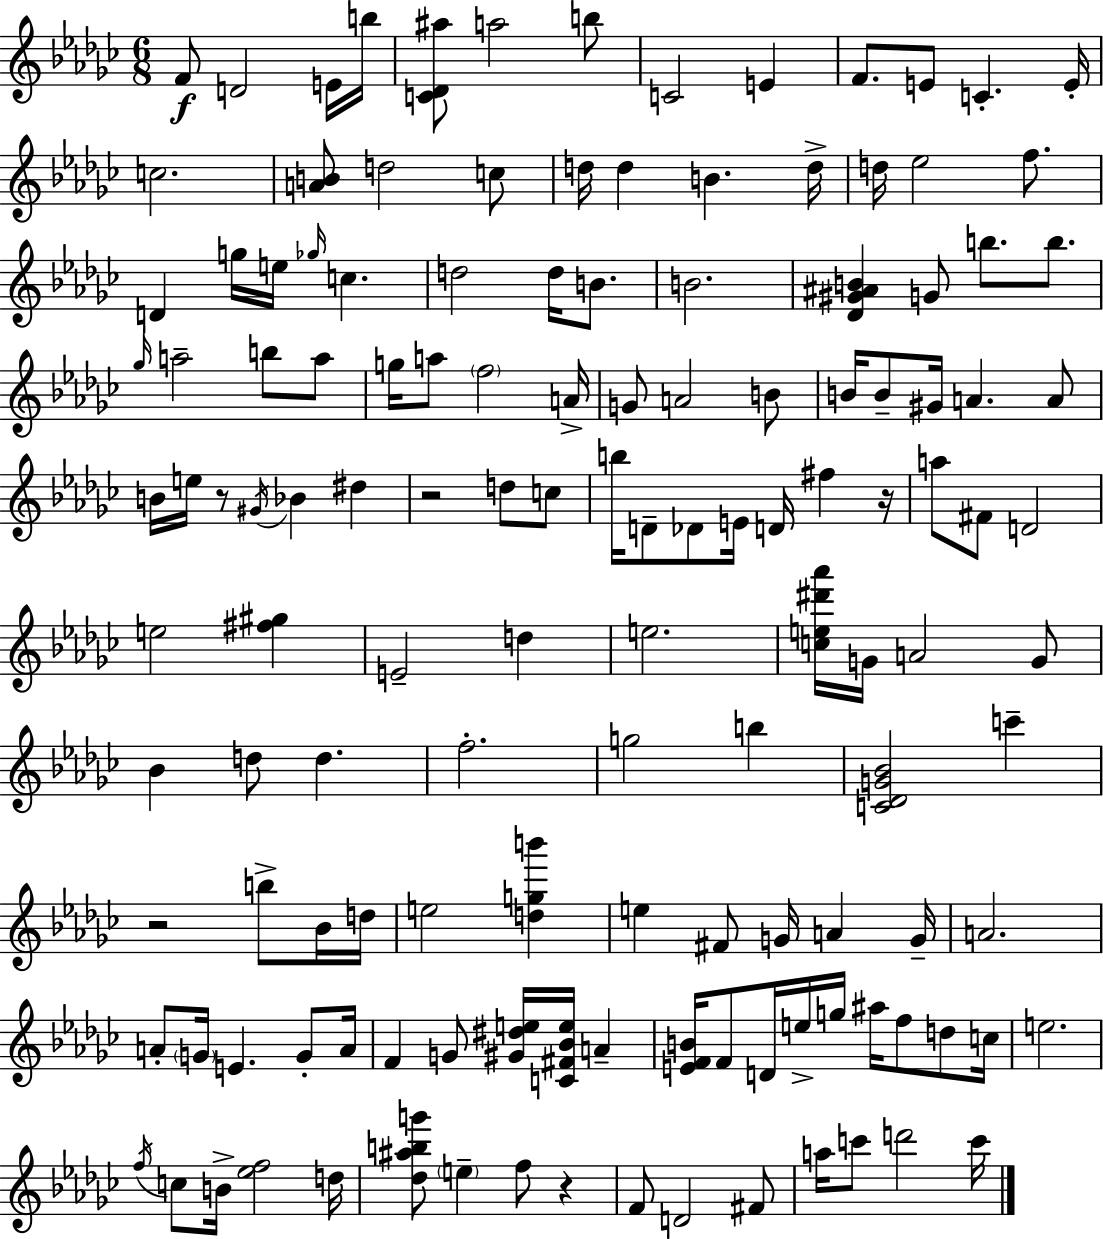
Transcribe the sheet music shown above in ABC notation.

X:1
T:
M:6/8
L:1/8
K:Ebm
!f!F =D4 =E/2 =b/2 | [=CD^a] =a4 =b | =C4 =E2 | F3/2 =E .=C3 .=E/2 |
=c6 | [=A=B] =d4 =c | =d/2 =d2 =B3 !accent!=d/2 | =d/2 e4 f3/2 |
=D2 =g/2 =e/2 {_g/2} =c3 | =d4 =d/2 =B3/2 | =B6 | [D^G^A=B]2 =G =b3/2 =b3/2 |
{g/2} !tenuto!=a4 =b =a | =g/2 =a f4 !accent!=A/2 | =G =A4 =B | =B/2 !tenuto!=B ^G/2 =A3 =A |
=B/2 =e/2 z {/^G/2} _B2 ^d2 | z4 =d =c | =b/2 !tenuto!=D _D =E/2 =D/2 ^f2 z/2 | =a ^F =D4 |
=e4 [^f^g]2 | !tenuto!=E4 =d2 | =e6 | [=c=e^d'a']/2 =G/2 =A4 =G |
B2 =d =d3 | .f6 | =g4 =b2 | [=CD=GB]4 !tenuto!=c'2 |
z4 !accent!=b _B/2 =d/2 | =e4 [=d=g=b']2 | =e2 ^F =G/2 =A2 !tenuto!=G/2 | =A6 |
.=A =G/2 =E3 .=G =A/2 | F2 =G [^G^d=e]/2 [=C^FB=e]/2 !tenuto!=A2 | [=EF=B]/2 F =D/2 !accent!=e/2 =g/2 ^a/2 f =d =c/2 | =e6 |
{/f/2} =c !accent!=B/2 [ef]4 =d/2 | [d^a=b=g'] !tenuto!=e2 f z2 | F =D4 ^F | =a/2 =c' =d'4 =c'/2 |]